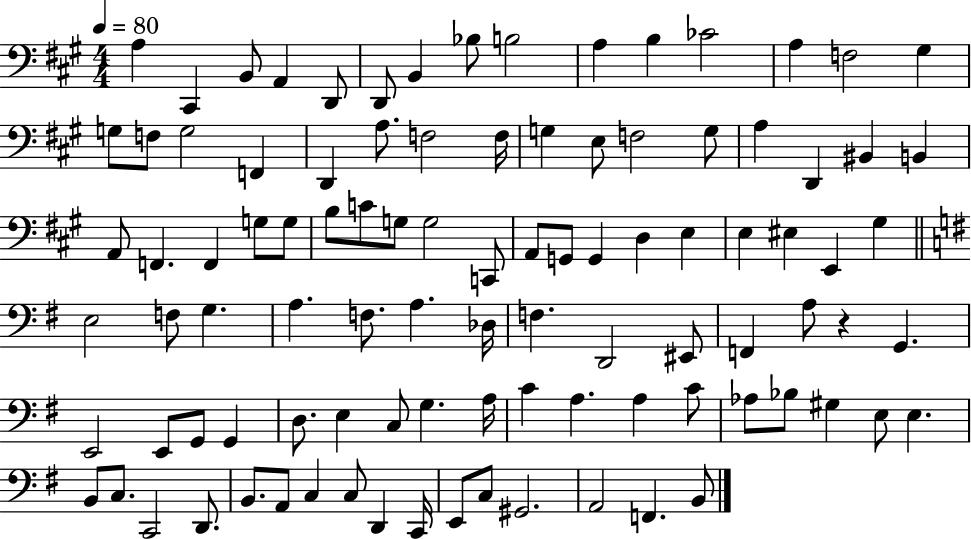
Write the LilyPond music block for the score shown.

{
  \clef bass
  \numericTimeSignature
  \time 4/4
  \key a \major
  \tempo 4 = 80
  a4 cis,4 b,8 a,4 d,8 | d,8 b,4 bes8 b2 | a4 b4 ces'2 | a4 f2 gis4 | \break g8 f8 g2 f,4 | d,4 a8. f2 f16 | g4 e8 f2 g8 | a4 d,4 bis,4 b,4 | \break a,8 f,4. f,4 g8 g8 | b8 c'8 g8 g2 c,8 | a,8 g,8 g,4 d4 e4 | e4 eis4 e,4 gis4 | \break \bar "||" \break \key g \major e2 f8 g4. | a4. f8. a4. des16 | f4. d,2 eis,8 | f,4 a8 r4 g,4. | \break e,2 e,8 g,8 g,4 | d8. e4 c8 g4. a16 | c'4 a4. a4 c'8 | aes8 bes8 gis4 e8 e4. | \break b,8 c8. c,2 d,8. | b,8. a,8 c4 c8 d,4 c,16 | e,8 c8 gis,2. | a,2 f,4. b,8 | \break \bar "|."
}